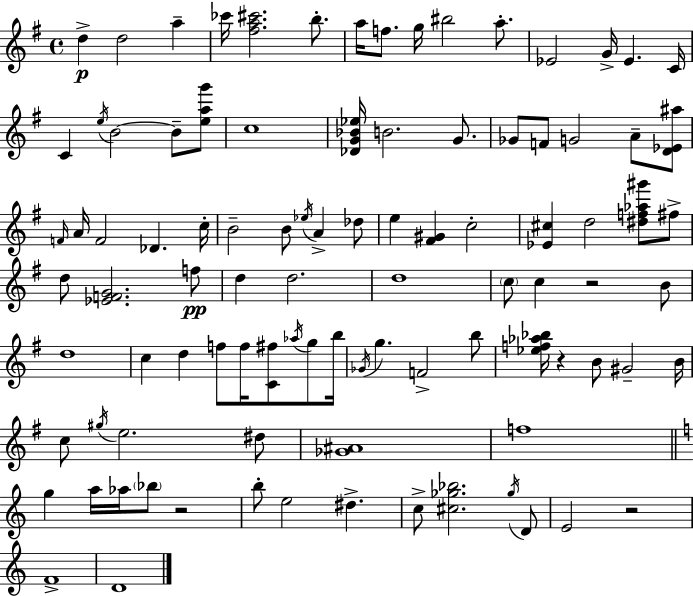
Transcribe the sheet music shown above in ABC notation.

X:1
T:
M:C
L:1/8
K:G
!p!!accent!d2 d4 !tenuto!a2 | _c'/2 [fa^c']6 .b3/2 | a/2 =f3/2 g/2 ^b4 .a3/2 | _E4 !accent!G/2 _E3 C/2 |
C2 {/e/2} B4- !tenuto!B [eag'] | c8 | [_DG_B_e]/2 =B6 G3/2 | _G =F =G4 !tenuto!A [D_E^a] |
{=F/2} A/2 =F4 _D3 .c/2 | !tenuto!B4 B {/_e/2} !accent!A2 _d | e2 [F^G]2 .c4 | [_E^c]2 d4 [^d=f_a^g'] !accent!^f |
d [_E=FG]6 !pp!=f | d2 d6 | d8 | c c2 z4 B |
d8 | c2 d2 =f =f/2 [C^f] {/_a/2} g b/2 | {/_G/2} =g3 !accent!=F4 b | [_e=f_a_b]/2 z2 =B !tenuto!^G4 =B/2 |
c {/^g/2} e6 ^d | [_G^A]8 | =f8 ||
K:C
g2 a/2 _a/2 _b z4 | .b e4 !accent!^d3 | !accent!c [^c_g_b]6 {/_g/2} D | E4 z4 |
!accent!F8 | D8 |]